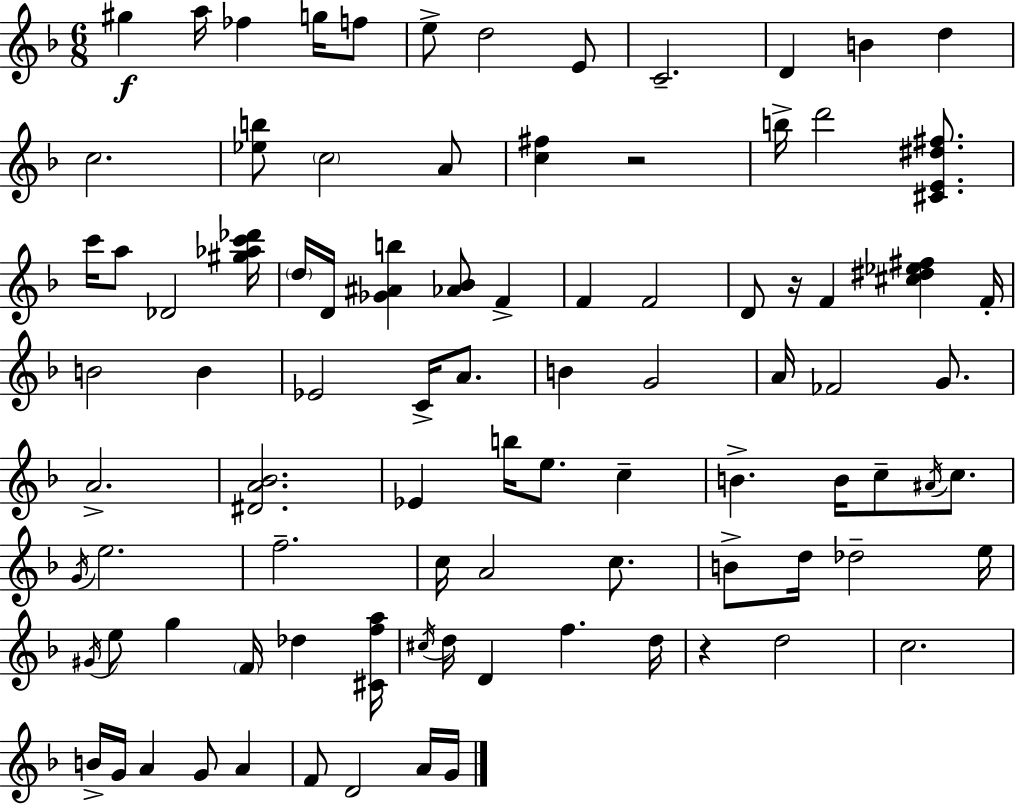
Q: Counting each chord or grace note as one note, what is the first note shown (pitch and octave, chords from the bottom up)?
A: G#5